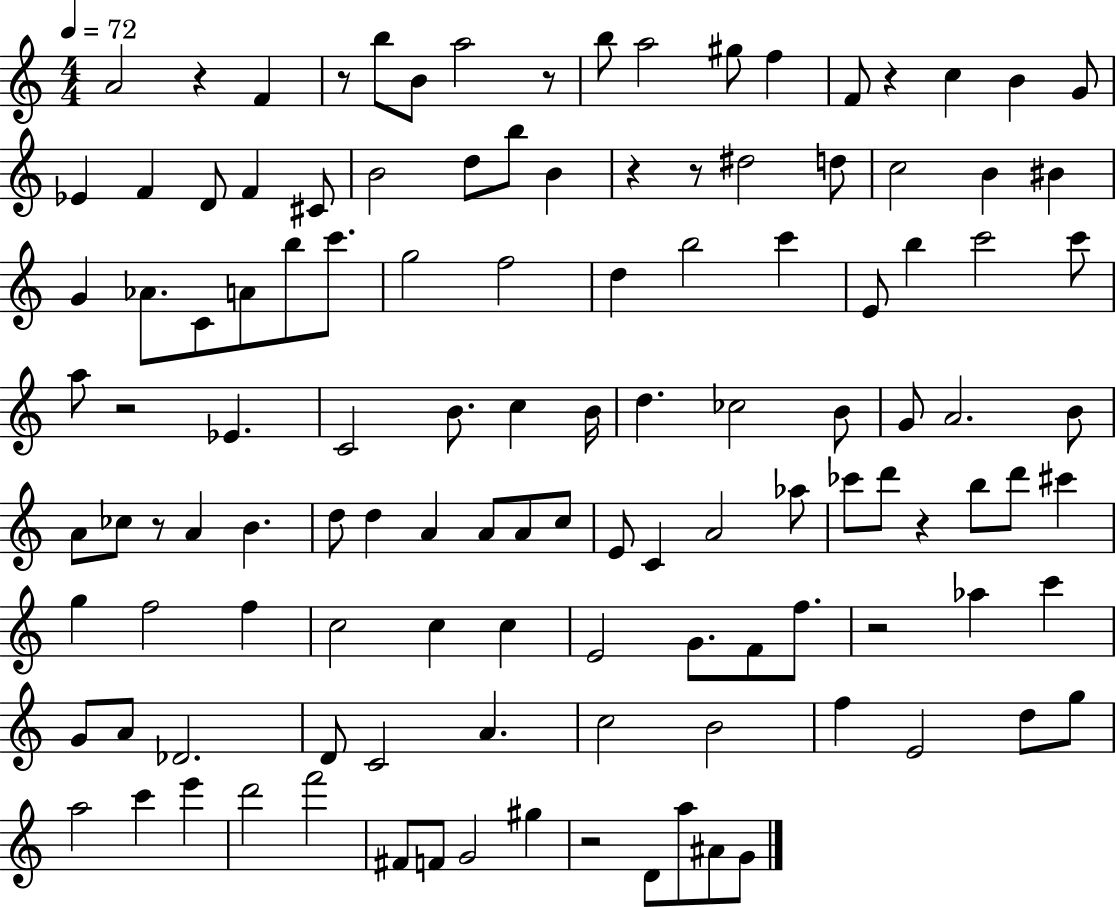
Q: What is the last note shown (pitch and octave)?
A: G4